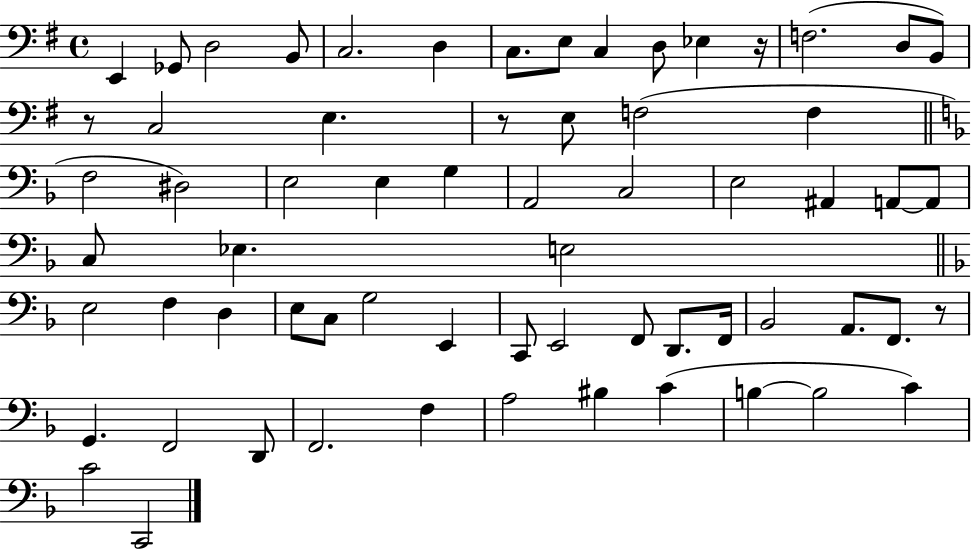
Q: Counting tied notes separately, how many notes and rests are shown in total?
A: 65